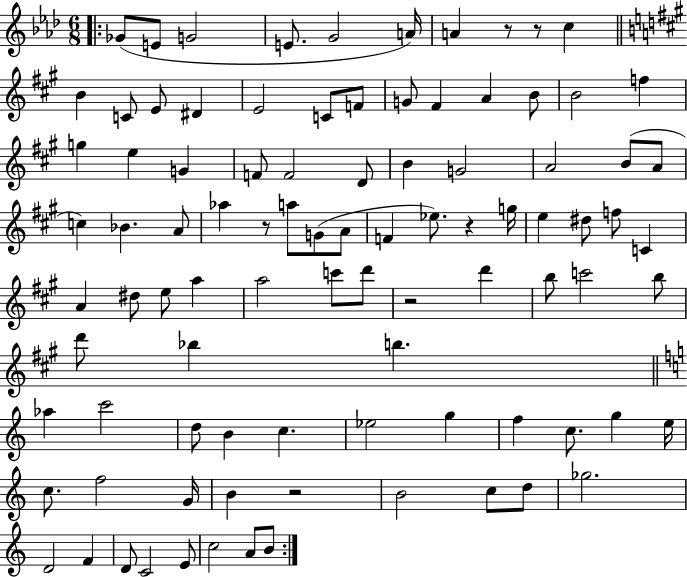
{
  \clef treble
  \numericTimeSignature
  \time 6/8
  \key aes \major
  \repeat volta 2 { \bar ".|:" ges'8( e'8 g'2 | e'8. g'2 a'16) | a'4 r8 r8 c''4 | \bar "||" \break \key a \major b'4 c'8 e'8 dis'4 | e'2 c'8 f'8 | g'8 fis'4 a'4 b'8 | b'2 f''4 | \break g''4 e''4 g'4 | f'8 f'2 d'8 | b'4 g'2 | a'2 b'8( a'8 | \break c''4) bes'4. a'8 | aes''4 r8 a''8 g'8( a'8 | f'4 ees''8.) r4 g''16 | e''4 dis''8 f''8 c'4 | \break a'4 dis''8 e''8 a''4 | a''2 c'''8 d'''8 | r2 d'''4 | b''8 c'''2 b''8 | \break d'''8 bes''4 b''4. | \bar "||" \break \key a \minor aes''4 c'''2 | d''8 b'4 c''4. | ees''2 g''4 | f''4 c''8. g''4 e''16 | \break c''8. f''2 g'16 | b'4 r2 | b'2 c''8 d''8 | ges''2. | \break d'2 f'4 | d'8 c'2 e'8 | c''2 a'8 b'8 | }
}